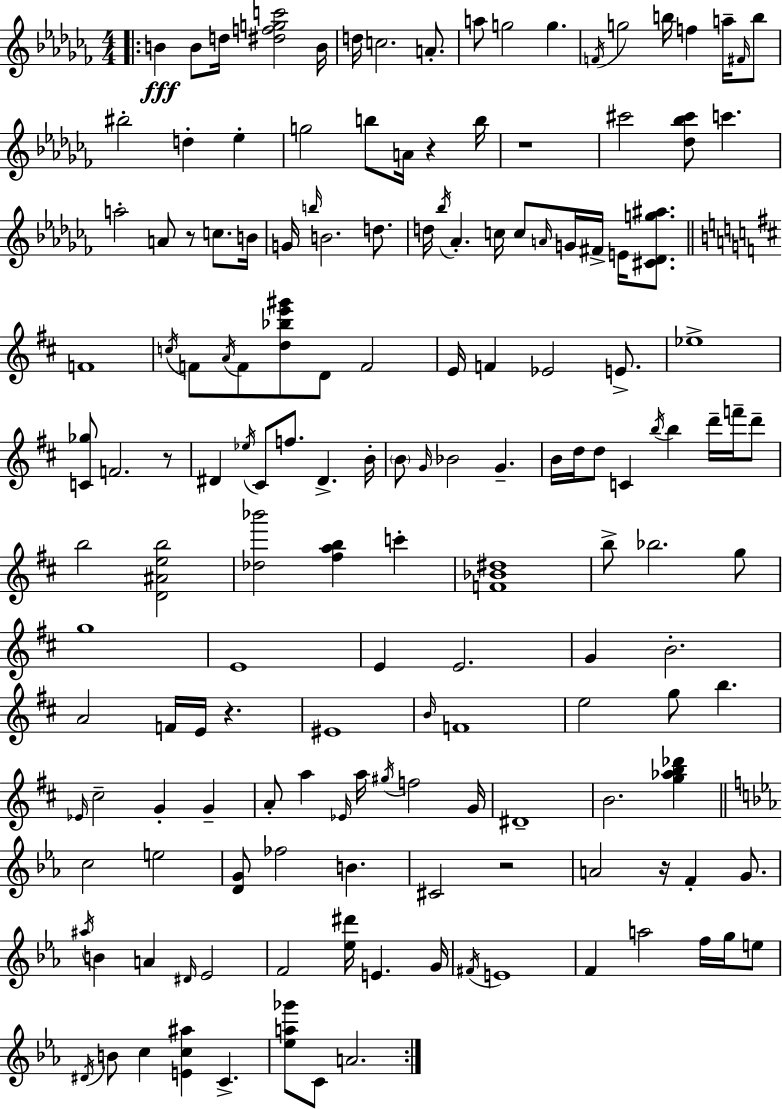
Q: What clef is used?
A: treble